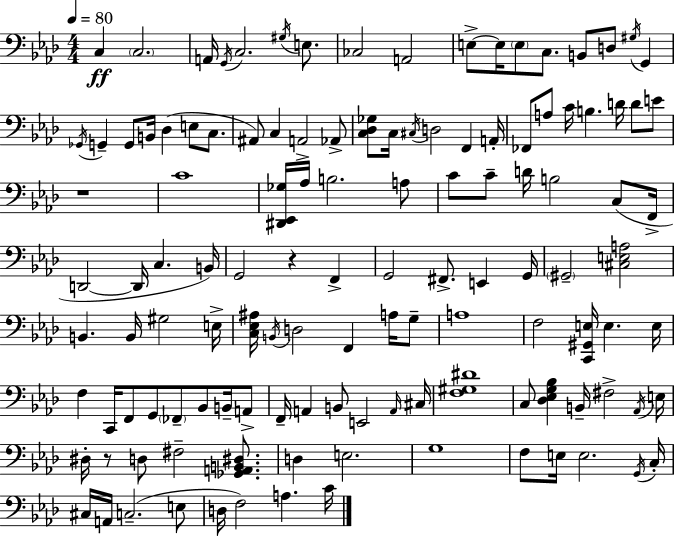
{
  \clef bass
  \numericTimeSignature
  \time 4/4
  \key f \minor
  \tempo 4 = 80
  c4\ff \parenthesize c2. | a,16 \acciaccatura { g,16 } c2. \acciaccatura { gis16 } e8. | ces2 a,2 | e8->~ e16 \parenthesize e8 c8. b,8 d8 \acciaccatura { gis16 } g,4 | \break \acciaccatura { ges,16 } g,4-- g,8 b,16 des4( e8 c8. | ais,8) c4 a,2-> aes,8-> | <c des ges>8 c16 \acciaccatura { cis16 } d2 f,4 a,16-. | fes,8 a8 c'16 b4. d'16 d'8 e'8 | \break r1 | c'1 | <dis, ees, ges>16 aes16 b2. a8 | c'8 c'8-- d'16 b2 c8( f,16-> | \break d,2~ d,16 c4. b,16) | g,2 r4 f,4-> | g,2 fis,8.-> e,4 g,16 | \parenthesize gis,2-- <cis e a>2 | \break b,4. b,16 gis2 e16-> | <c ees ais>16 \acciaccatura { b,16 } d2 f,4 a16 g8-- | a1 | f2 <c, gis, e>16 e4. e16 | \break f4 c,16 f,8 g,8 \parenthesize fes,8-- bes,8 b,16-- a,8-> | f,16-- a,4 b,8 e,2 \grace { a,16 } cis16 | <f gis dis'>1 | c8 <des ees g bes>4 b,16-- fis2-> \acciaccatura { aes,16 } e16 | \break dis16-. r8 d8 fis2-- <ges, a, b, dis>8. | d4 e2. | g1 | f8 e16 e2. \acciaccatura { g,16 } c16-. | \break cis16 a,16 c2.--( e8 | d16 f2) a4. c'16 | \bar "|."
}